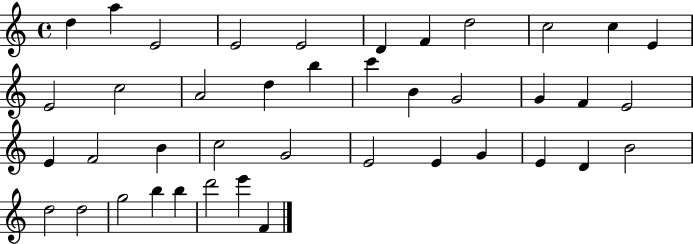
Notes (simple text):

D5/q A5/q E4/h E4/h E4/h D4/q F4/q D5/h C5/h C5/q E4/q E4/h C5/h A4/h D5/q B5/q C6/q B4/q G4/h G4/q F4/q E4/h E4/q F4/h B4/q C5/h G4/h E4/h E4/q G4/q E4/q D4/q B4/h D5/h D5/h G5/h B5/q B5/q D6/h E6/q F4/q